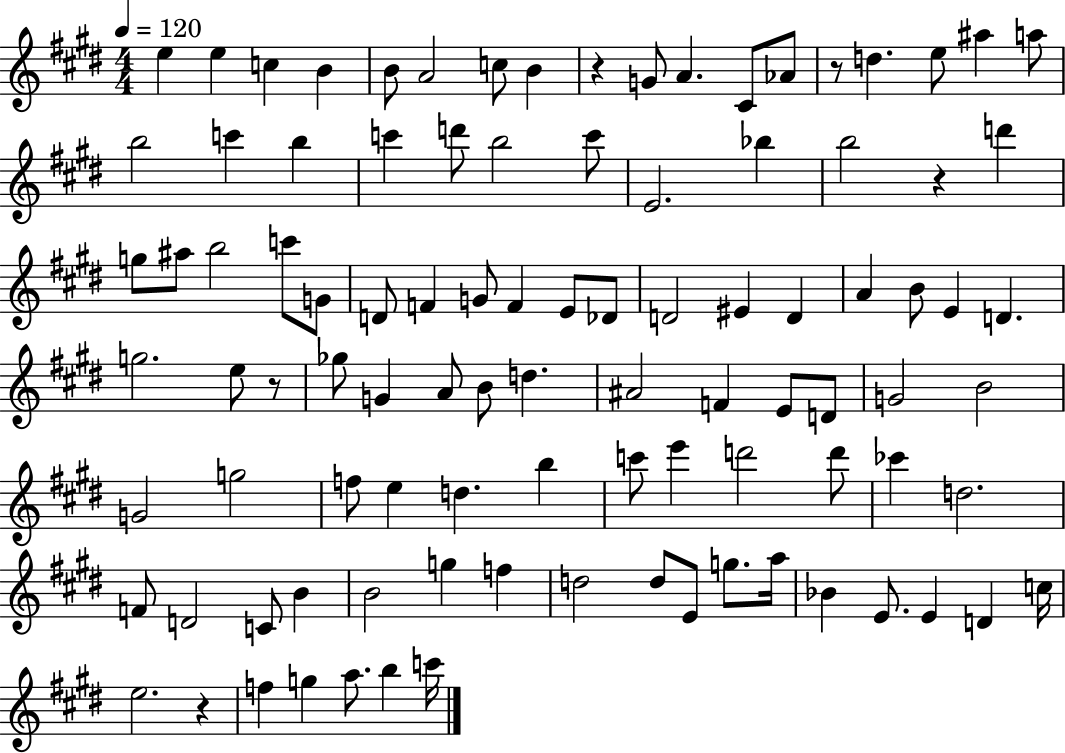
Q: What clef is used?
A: treble